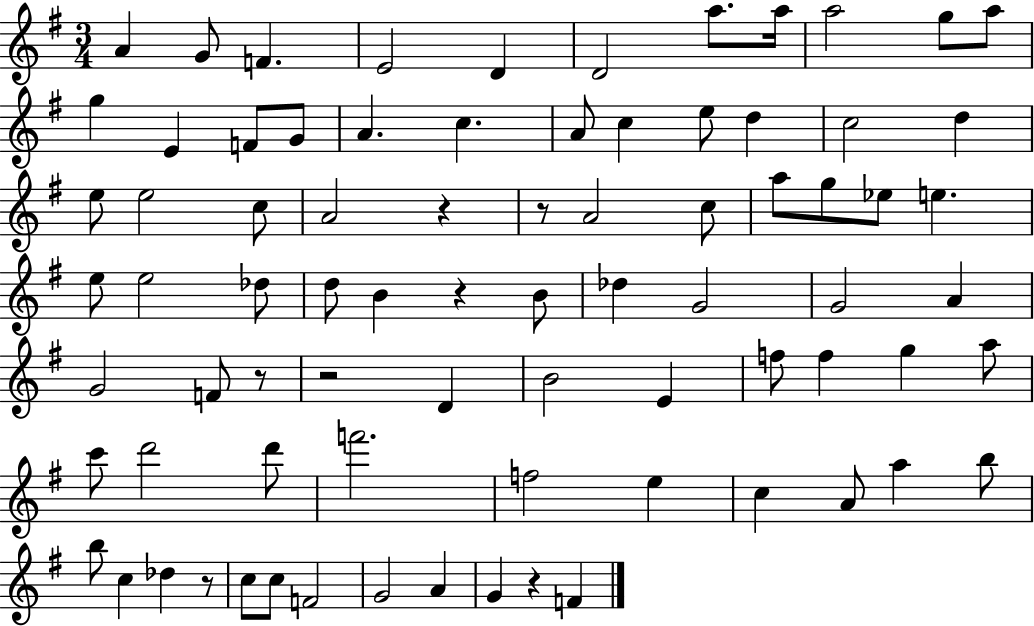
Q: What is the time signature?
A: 3/4